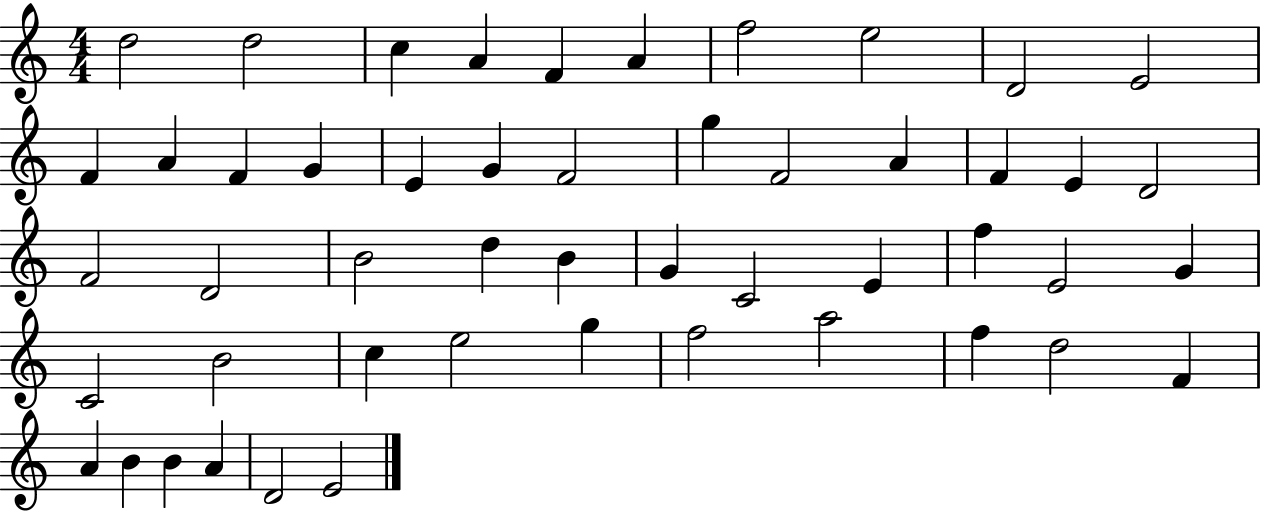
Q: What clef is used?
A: treble